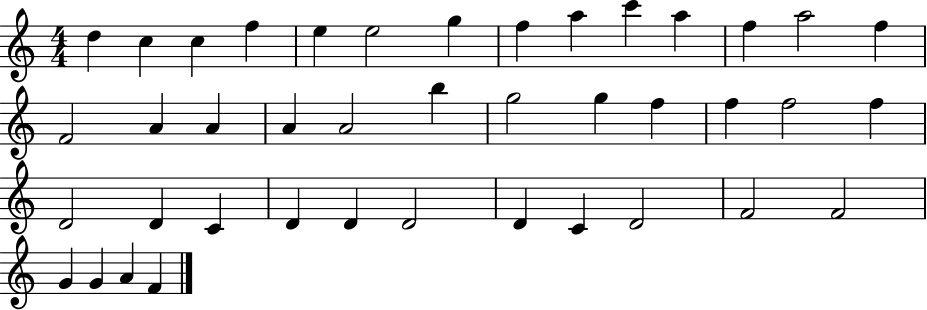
{
  \clef treble
  \numericTimeSignature
  \time 4/4
  \key c \major
  d''4 c''4 c''4 f''4 | e''4 e''2 g''4 | f''4 a''4 c'''4 a''4 | f''4 a''2 f''4 | \break f'2 a'4 a'4 | a'4 a'2 b''4 | g''2 g''4 f''4 | f''4 f''2 f''4 | \break d'2 d'4 c'4 | d'4 d'4 d'2 | d'4 c'4 d'2 | f'2 f'2 | \break g'4 g'4 a'4 f'4 | \bar "|."
}